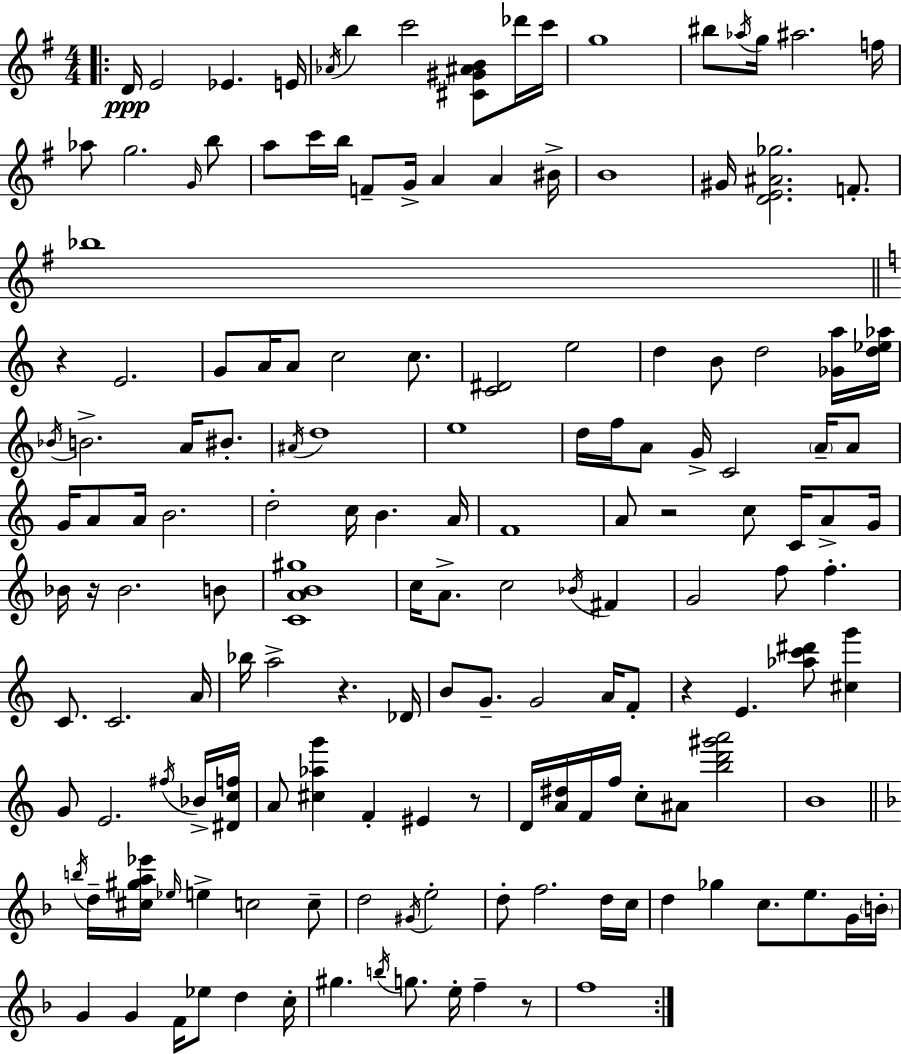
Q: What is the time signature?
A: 4/4